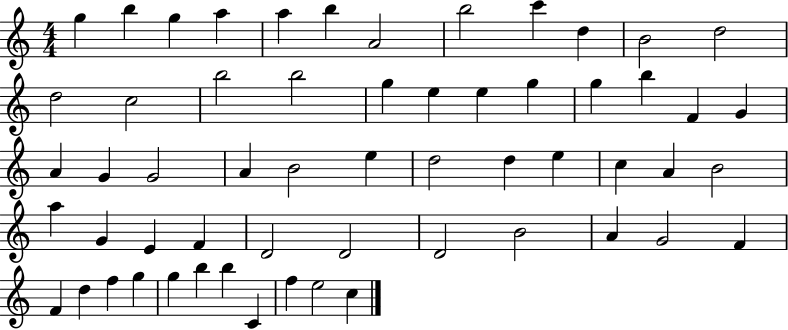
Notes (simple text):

G5/q B5/q G5/q A5/q A5/q B5/q A4/h B5/h C6/q D5/q B4/h D5/h D5/h C5/h B5/h B5/h G5/q E5/q E5/q G5/q G5/q B5/q F4/q G4/q A4/q G4/q G4/h A4/q B4/h E5/q D5/h D5/q E5/q C5/q A4/q B4/h A5/q G4/q E4/q F4/q D4/h D4/h D4/h B4/h A4/q G4/h F4/q F4/q D5/q F5/q G5/q G5/q B5/q B5/q C4/q F5/q E5/h C5/q